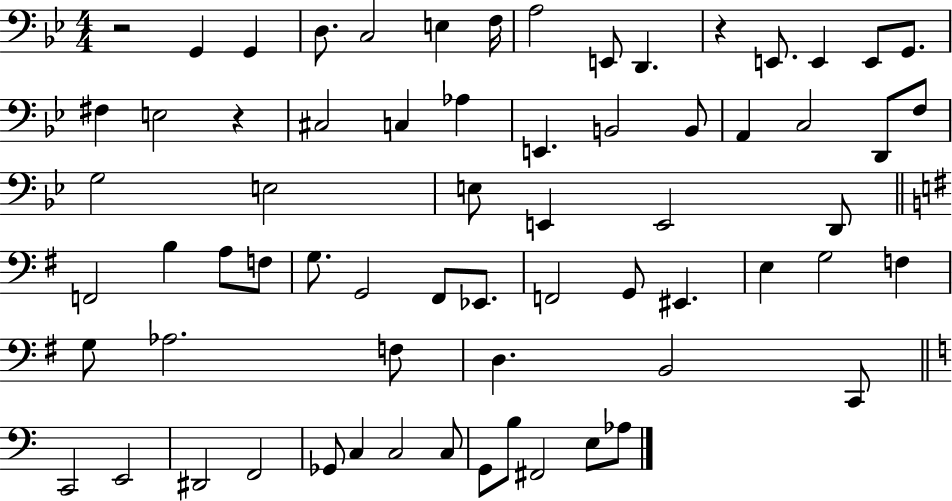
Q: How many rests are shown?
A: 3